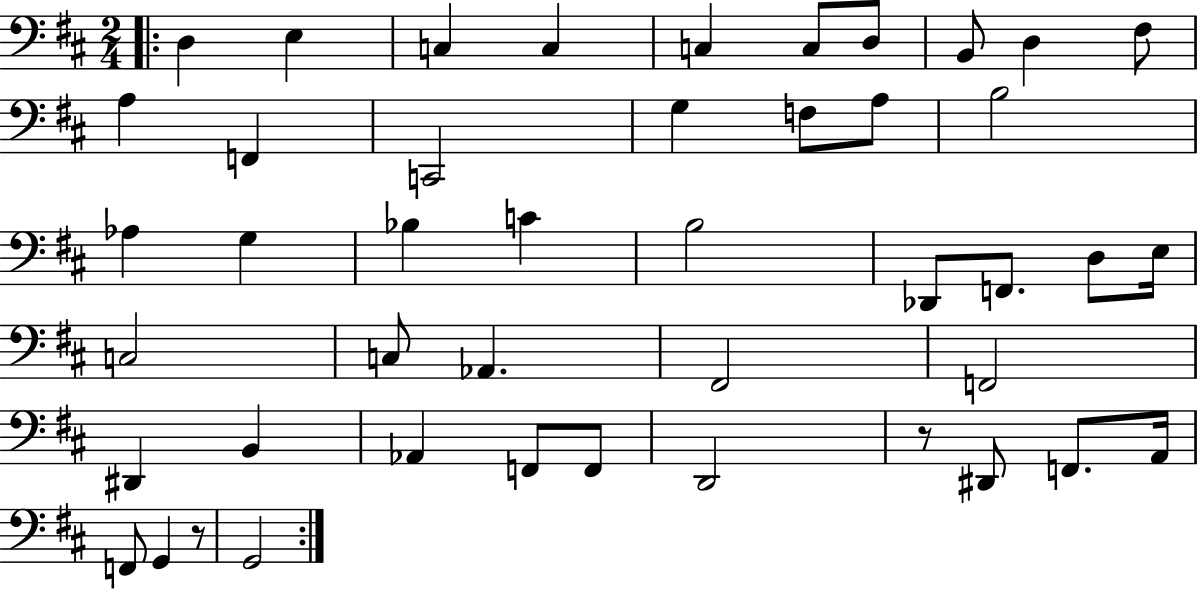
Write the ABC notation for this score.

X:1
T:
M:2/4
L:1/8
K:D clef=bass
|: D,2 E,2 | =C,2 =C,2 | =C,2 =C, D, | B,, D,2 F, |
A,2 =F,,2 | =C,,4 | G,2 =F, A, | B,4 |
_A,2 G,2 | _B,2 =C2 | B,4 | _D,, =F,,3/2 =D, E,/2 |
=C,4 | =C, _A,,3 | F,,4 | =F,,4 |
^D,,2 B,,2 | _A,,2 =F,, =F,, | D,,4 | z ^D,, =F,,3/2 A,,/2 |
=F,, G,,2 z | G,,4 :|